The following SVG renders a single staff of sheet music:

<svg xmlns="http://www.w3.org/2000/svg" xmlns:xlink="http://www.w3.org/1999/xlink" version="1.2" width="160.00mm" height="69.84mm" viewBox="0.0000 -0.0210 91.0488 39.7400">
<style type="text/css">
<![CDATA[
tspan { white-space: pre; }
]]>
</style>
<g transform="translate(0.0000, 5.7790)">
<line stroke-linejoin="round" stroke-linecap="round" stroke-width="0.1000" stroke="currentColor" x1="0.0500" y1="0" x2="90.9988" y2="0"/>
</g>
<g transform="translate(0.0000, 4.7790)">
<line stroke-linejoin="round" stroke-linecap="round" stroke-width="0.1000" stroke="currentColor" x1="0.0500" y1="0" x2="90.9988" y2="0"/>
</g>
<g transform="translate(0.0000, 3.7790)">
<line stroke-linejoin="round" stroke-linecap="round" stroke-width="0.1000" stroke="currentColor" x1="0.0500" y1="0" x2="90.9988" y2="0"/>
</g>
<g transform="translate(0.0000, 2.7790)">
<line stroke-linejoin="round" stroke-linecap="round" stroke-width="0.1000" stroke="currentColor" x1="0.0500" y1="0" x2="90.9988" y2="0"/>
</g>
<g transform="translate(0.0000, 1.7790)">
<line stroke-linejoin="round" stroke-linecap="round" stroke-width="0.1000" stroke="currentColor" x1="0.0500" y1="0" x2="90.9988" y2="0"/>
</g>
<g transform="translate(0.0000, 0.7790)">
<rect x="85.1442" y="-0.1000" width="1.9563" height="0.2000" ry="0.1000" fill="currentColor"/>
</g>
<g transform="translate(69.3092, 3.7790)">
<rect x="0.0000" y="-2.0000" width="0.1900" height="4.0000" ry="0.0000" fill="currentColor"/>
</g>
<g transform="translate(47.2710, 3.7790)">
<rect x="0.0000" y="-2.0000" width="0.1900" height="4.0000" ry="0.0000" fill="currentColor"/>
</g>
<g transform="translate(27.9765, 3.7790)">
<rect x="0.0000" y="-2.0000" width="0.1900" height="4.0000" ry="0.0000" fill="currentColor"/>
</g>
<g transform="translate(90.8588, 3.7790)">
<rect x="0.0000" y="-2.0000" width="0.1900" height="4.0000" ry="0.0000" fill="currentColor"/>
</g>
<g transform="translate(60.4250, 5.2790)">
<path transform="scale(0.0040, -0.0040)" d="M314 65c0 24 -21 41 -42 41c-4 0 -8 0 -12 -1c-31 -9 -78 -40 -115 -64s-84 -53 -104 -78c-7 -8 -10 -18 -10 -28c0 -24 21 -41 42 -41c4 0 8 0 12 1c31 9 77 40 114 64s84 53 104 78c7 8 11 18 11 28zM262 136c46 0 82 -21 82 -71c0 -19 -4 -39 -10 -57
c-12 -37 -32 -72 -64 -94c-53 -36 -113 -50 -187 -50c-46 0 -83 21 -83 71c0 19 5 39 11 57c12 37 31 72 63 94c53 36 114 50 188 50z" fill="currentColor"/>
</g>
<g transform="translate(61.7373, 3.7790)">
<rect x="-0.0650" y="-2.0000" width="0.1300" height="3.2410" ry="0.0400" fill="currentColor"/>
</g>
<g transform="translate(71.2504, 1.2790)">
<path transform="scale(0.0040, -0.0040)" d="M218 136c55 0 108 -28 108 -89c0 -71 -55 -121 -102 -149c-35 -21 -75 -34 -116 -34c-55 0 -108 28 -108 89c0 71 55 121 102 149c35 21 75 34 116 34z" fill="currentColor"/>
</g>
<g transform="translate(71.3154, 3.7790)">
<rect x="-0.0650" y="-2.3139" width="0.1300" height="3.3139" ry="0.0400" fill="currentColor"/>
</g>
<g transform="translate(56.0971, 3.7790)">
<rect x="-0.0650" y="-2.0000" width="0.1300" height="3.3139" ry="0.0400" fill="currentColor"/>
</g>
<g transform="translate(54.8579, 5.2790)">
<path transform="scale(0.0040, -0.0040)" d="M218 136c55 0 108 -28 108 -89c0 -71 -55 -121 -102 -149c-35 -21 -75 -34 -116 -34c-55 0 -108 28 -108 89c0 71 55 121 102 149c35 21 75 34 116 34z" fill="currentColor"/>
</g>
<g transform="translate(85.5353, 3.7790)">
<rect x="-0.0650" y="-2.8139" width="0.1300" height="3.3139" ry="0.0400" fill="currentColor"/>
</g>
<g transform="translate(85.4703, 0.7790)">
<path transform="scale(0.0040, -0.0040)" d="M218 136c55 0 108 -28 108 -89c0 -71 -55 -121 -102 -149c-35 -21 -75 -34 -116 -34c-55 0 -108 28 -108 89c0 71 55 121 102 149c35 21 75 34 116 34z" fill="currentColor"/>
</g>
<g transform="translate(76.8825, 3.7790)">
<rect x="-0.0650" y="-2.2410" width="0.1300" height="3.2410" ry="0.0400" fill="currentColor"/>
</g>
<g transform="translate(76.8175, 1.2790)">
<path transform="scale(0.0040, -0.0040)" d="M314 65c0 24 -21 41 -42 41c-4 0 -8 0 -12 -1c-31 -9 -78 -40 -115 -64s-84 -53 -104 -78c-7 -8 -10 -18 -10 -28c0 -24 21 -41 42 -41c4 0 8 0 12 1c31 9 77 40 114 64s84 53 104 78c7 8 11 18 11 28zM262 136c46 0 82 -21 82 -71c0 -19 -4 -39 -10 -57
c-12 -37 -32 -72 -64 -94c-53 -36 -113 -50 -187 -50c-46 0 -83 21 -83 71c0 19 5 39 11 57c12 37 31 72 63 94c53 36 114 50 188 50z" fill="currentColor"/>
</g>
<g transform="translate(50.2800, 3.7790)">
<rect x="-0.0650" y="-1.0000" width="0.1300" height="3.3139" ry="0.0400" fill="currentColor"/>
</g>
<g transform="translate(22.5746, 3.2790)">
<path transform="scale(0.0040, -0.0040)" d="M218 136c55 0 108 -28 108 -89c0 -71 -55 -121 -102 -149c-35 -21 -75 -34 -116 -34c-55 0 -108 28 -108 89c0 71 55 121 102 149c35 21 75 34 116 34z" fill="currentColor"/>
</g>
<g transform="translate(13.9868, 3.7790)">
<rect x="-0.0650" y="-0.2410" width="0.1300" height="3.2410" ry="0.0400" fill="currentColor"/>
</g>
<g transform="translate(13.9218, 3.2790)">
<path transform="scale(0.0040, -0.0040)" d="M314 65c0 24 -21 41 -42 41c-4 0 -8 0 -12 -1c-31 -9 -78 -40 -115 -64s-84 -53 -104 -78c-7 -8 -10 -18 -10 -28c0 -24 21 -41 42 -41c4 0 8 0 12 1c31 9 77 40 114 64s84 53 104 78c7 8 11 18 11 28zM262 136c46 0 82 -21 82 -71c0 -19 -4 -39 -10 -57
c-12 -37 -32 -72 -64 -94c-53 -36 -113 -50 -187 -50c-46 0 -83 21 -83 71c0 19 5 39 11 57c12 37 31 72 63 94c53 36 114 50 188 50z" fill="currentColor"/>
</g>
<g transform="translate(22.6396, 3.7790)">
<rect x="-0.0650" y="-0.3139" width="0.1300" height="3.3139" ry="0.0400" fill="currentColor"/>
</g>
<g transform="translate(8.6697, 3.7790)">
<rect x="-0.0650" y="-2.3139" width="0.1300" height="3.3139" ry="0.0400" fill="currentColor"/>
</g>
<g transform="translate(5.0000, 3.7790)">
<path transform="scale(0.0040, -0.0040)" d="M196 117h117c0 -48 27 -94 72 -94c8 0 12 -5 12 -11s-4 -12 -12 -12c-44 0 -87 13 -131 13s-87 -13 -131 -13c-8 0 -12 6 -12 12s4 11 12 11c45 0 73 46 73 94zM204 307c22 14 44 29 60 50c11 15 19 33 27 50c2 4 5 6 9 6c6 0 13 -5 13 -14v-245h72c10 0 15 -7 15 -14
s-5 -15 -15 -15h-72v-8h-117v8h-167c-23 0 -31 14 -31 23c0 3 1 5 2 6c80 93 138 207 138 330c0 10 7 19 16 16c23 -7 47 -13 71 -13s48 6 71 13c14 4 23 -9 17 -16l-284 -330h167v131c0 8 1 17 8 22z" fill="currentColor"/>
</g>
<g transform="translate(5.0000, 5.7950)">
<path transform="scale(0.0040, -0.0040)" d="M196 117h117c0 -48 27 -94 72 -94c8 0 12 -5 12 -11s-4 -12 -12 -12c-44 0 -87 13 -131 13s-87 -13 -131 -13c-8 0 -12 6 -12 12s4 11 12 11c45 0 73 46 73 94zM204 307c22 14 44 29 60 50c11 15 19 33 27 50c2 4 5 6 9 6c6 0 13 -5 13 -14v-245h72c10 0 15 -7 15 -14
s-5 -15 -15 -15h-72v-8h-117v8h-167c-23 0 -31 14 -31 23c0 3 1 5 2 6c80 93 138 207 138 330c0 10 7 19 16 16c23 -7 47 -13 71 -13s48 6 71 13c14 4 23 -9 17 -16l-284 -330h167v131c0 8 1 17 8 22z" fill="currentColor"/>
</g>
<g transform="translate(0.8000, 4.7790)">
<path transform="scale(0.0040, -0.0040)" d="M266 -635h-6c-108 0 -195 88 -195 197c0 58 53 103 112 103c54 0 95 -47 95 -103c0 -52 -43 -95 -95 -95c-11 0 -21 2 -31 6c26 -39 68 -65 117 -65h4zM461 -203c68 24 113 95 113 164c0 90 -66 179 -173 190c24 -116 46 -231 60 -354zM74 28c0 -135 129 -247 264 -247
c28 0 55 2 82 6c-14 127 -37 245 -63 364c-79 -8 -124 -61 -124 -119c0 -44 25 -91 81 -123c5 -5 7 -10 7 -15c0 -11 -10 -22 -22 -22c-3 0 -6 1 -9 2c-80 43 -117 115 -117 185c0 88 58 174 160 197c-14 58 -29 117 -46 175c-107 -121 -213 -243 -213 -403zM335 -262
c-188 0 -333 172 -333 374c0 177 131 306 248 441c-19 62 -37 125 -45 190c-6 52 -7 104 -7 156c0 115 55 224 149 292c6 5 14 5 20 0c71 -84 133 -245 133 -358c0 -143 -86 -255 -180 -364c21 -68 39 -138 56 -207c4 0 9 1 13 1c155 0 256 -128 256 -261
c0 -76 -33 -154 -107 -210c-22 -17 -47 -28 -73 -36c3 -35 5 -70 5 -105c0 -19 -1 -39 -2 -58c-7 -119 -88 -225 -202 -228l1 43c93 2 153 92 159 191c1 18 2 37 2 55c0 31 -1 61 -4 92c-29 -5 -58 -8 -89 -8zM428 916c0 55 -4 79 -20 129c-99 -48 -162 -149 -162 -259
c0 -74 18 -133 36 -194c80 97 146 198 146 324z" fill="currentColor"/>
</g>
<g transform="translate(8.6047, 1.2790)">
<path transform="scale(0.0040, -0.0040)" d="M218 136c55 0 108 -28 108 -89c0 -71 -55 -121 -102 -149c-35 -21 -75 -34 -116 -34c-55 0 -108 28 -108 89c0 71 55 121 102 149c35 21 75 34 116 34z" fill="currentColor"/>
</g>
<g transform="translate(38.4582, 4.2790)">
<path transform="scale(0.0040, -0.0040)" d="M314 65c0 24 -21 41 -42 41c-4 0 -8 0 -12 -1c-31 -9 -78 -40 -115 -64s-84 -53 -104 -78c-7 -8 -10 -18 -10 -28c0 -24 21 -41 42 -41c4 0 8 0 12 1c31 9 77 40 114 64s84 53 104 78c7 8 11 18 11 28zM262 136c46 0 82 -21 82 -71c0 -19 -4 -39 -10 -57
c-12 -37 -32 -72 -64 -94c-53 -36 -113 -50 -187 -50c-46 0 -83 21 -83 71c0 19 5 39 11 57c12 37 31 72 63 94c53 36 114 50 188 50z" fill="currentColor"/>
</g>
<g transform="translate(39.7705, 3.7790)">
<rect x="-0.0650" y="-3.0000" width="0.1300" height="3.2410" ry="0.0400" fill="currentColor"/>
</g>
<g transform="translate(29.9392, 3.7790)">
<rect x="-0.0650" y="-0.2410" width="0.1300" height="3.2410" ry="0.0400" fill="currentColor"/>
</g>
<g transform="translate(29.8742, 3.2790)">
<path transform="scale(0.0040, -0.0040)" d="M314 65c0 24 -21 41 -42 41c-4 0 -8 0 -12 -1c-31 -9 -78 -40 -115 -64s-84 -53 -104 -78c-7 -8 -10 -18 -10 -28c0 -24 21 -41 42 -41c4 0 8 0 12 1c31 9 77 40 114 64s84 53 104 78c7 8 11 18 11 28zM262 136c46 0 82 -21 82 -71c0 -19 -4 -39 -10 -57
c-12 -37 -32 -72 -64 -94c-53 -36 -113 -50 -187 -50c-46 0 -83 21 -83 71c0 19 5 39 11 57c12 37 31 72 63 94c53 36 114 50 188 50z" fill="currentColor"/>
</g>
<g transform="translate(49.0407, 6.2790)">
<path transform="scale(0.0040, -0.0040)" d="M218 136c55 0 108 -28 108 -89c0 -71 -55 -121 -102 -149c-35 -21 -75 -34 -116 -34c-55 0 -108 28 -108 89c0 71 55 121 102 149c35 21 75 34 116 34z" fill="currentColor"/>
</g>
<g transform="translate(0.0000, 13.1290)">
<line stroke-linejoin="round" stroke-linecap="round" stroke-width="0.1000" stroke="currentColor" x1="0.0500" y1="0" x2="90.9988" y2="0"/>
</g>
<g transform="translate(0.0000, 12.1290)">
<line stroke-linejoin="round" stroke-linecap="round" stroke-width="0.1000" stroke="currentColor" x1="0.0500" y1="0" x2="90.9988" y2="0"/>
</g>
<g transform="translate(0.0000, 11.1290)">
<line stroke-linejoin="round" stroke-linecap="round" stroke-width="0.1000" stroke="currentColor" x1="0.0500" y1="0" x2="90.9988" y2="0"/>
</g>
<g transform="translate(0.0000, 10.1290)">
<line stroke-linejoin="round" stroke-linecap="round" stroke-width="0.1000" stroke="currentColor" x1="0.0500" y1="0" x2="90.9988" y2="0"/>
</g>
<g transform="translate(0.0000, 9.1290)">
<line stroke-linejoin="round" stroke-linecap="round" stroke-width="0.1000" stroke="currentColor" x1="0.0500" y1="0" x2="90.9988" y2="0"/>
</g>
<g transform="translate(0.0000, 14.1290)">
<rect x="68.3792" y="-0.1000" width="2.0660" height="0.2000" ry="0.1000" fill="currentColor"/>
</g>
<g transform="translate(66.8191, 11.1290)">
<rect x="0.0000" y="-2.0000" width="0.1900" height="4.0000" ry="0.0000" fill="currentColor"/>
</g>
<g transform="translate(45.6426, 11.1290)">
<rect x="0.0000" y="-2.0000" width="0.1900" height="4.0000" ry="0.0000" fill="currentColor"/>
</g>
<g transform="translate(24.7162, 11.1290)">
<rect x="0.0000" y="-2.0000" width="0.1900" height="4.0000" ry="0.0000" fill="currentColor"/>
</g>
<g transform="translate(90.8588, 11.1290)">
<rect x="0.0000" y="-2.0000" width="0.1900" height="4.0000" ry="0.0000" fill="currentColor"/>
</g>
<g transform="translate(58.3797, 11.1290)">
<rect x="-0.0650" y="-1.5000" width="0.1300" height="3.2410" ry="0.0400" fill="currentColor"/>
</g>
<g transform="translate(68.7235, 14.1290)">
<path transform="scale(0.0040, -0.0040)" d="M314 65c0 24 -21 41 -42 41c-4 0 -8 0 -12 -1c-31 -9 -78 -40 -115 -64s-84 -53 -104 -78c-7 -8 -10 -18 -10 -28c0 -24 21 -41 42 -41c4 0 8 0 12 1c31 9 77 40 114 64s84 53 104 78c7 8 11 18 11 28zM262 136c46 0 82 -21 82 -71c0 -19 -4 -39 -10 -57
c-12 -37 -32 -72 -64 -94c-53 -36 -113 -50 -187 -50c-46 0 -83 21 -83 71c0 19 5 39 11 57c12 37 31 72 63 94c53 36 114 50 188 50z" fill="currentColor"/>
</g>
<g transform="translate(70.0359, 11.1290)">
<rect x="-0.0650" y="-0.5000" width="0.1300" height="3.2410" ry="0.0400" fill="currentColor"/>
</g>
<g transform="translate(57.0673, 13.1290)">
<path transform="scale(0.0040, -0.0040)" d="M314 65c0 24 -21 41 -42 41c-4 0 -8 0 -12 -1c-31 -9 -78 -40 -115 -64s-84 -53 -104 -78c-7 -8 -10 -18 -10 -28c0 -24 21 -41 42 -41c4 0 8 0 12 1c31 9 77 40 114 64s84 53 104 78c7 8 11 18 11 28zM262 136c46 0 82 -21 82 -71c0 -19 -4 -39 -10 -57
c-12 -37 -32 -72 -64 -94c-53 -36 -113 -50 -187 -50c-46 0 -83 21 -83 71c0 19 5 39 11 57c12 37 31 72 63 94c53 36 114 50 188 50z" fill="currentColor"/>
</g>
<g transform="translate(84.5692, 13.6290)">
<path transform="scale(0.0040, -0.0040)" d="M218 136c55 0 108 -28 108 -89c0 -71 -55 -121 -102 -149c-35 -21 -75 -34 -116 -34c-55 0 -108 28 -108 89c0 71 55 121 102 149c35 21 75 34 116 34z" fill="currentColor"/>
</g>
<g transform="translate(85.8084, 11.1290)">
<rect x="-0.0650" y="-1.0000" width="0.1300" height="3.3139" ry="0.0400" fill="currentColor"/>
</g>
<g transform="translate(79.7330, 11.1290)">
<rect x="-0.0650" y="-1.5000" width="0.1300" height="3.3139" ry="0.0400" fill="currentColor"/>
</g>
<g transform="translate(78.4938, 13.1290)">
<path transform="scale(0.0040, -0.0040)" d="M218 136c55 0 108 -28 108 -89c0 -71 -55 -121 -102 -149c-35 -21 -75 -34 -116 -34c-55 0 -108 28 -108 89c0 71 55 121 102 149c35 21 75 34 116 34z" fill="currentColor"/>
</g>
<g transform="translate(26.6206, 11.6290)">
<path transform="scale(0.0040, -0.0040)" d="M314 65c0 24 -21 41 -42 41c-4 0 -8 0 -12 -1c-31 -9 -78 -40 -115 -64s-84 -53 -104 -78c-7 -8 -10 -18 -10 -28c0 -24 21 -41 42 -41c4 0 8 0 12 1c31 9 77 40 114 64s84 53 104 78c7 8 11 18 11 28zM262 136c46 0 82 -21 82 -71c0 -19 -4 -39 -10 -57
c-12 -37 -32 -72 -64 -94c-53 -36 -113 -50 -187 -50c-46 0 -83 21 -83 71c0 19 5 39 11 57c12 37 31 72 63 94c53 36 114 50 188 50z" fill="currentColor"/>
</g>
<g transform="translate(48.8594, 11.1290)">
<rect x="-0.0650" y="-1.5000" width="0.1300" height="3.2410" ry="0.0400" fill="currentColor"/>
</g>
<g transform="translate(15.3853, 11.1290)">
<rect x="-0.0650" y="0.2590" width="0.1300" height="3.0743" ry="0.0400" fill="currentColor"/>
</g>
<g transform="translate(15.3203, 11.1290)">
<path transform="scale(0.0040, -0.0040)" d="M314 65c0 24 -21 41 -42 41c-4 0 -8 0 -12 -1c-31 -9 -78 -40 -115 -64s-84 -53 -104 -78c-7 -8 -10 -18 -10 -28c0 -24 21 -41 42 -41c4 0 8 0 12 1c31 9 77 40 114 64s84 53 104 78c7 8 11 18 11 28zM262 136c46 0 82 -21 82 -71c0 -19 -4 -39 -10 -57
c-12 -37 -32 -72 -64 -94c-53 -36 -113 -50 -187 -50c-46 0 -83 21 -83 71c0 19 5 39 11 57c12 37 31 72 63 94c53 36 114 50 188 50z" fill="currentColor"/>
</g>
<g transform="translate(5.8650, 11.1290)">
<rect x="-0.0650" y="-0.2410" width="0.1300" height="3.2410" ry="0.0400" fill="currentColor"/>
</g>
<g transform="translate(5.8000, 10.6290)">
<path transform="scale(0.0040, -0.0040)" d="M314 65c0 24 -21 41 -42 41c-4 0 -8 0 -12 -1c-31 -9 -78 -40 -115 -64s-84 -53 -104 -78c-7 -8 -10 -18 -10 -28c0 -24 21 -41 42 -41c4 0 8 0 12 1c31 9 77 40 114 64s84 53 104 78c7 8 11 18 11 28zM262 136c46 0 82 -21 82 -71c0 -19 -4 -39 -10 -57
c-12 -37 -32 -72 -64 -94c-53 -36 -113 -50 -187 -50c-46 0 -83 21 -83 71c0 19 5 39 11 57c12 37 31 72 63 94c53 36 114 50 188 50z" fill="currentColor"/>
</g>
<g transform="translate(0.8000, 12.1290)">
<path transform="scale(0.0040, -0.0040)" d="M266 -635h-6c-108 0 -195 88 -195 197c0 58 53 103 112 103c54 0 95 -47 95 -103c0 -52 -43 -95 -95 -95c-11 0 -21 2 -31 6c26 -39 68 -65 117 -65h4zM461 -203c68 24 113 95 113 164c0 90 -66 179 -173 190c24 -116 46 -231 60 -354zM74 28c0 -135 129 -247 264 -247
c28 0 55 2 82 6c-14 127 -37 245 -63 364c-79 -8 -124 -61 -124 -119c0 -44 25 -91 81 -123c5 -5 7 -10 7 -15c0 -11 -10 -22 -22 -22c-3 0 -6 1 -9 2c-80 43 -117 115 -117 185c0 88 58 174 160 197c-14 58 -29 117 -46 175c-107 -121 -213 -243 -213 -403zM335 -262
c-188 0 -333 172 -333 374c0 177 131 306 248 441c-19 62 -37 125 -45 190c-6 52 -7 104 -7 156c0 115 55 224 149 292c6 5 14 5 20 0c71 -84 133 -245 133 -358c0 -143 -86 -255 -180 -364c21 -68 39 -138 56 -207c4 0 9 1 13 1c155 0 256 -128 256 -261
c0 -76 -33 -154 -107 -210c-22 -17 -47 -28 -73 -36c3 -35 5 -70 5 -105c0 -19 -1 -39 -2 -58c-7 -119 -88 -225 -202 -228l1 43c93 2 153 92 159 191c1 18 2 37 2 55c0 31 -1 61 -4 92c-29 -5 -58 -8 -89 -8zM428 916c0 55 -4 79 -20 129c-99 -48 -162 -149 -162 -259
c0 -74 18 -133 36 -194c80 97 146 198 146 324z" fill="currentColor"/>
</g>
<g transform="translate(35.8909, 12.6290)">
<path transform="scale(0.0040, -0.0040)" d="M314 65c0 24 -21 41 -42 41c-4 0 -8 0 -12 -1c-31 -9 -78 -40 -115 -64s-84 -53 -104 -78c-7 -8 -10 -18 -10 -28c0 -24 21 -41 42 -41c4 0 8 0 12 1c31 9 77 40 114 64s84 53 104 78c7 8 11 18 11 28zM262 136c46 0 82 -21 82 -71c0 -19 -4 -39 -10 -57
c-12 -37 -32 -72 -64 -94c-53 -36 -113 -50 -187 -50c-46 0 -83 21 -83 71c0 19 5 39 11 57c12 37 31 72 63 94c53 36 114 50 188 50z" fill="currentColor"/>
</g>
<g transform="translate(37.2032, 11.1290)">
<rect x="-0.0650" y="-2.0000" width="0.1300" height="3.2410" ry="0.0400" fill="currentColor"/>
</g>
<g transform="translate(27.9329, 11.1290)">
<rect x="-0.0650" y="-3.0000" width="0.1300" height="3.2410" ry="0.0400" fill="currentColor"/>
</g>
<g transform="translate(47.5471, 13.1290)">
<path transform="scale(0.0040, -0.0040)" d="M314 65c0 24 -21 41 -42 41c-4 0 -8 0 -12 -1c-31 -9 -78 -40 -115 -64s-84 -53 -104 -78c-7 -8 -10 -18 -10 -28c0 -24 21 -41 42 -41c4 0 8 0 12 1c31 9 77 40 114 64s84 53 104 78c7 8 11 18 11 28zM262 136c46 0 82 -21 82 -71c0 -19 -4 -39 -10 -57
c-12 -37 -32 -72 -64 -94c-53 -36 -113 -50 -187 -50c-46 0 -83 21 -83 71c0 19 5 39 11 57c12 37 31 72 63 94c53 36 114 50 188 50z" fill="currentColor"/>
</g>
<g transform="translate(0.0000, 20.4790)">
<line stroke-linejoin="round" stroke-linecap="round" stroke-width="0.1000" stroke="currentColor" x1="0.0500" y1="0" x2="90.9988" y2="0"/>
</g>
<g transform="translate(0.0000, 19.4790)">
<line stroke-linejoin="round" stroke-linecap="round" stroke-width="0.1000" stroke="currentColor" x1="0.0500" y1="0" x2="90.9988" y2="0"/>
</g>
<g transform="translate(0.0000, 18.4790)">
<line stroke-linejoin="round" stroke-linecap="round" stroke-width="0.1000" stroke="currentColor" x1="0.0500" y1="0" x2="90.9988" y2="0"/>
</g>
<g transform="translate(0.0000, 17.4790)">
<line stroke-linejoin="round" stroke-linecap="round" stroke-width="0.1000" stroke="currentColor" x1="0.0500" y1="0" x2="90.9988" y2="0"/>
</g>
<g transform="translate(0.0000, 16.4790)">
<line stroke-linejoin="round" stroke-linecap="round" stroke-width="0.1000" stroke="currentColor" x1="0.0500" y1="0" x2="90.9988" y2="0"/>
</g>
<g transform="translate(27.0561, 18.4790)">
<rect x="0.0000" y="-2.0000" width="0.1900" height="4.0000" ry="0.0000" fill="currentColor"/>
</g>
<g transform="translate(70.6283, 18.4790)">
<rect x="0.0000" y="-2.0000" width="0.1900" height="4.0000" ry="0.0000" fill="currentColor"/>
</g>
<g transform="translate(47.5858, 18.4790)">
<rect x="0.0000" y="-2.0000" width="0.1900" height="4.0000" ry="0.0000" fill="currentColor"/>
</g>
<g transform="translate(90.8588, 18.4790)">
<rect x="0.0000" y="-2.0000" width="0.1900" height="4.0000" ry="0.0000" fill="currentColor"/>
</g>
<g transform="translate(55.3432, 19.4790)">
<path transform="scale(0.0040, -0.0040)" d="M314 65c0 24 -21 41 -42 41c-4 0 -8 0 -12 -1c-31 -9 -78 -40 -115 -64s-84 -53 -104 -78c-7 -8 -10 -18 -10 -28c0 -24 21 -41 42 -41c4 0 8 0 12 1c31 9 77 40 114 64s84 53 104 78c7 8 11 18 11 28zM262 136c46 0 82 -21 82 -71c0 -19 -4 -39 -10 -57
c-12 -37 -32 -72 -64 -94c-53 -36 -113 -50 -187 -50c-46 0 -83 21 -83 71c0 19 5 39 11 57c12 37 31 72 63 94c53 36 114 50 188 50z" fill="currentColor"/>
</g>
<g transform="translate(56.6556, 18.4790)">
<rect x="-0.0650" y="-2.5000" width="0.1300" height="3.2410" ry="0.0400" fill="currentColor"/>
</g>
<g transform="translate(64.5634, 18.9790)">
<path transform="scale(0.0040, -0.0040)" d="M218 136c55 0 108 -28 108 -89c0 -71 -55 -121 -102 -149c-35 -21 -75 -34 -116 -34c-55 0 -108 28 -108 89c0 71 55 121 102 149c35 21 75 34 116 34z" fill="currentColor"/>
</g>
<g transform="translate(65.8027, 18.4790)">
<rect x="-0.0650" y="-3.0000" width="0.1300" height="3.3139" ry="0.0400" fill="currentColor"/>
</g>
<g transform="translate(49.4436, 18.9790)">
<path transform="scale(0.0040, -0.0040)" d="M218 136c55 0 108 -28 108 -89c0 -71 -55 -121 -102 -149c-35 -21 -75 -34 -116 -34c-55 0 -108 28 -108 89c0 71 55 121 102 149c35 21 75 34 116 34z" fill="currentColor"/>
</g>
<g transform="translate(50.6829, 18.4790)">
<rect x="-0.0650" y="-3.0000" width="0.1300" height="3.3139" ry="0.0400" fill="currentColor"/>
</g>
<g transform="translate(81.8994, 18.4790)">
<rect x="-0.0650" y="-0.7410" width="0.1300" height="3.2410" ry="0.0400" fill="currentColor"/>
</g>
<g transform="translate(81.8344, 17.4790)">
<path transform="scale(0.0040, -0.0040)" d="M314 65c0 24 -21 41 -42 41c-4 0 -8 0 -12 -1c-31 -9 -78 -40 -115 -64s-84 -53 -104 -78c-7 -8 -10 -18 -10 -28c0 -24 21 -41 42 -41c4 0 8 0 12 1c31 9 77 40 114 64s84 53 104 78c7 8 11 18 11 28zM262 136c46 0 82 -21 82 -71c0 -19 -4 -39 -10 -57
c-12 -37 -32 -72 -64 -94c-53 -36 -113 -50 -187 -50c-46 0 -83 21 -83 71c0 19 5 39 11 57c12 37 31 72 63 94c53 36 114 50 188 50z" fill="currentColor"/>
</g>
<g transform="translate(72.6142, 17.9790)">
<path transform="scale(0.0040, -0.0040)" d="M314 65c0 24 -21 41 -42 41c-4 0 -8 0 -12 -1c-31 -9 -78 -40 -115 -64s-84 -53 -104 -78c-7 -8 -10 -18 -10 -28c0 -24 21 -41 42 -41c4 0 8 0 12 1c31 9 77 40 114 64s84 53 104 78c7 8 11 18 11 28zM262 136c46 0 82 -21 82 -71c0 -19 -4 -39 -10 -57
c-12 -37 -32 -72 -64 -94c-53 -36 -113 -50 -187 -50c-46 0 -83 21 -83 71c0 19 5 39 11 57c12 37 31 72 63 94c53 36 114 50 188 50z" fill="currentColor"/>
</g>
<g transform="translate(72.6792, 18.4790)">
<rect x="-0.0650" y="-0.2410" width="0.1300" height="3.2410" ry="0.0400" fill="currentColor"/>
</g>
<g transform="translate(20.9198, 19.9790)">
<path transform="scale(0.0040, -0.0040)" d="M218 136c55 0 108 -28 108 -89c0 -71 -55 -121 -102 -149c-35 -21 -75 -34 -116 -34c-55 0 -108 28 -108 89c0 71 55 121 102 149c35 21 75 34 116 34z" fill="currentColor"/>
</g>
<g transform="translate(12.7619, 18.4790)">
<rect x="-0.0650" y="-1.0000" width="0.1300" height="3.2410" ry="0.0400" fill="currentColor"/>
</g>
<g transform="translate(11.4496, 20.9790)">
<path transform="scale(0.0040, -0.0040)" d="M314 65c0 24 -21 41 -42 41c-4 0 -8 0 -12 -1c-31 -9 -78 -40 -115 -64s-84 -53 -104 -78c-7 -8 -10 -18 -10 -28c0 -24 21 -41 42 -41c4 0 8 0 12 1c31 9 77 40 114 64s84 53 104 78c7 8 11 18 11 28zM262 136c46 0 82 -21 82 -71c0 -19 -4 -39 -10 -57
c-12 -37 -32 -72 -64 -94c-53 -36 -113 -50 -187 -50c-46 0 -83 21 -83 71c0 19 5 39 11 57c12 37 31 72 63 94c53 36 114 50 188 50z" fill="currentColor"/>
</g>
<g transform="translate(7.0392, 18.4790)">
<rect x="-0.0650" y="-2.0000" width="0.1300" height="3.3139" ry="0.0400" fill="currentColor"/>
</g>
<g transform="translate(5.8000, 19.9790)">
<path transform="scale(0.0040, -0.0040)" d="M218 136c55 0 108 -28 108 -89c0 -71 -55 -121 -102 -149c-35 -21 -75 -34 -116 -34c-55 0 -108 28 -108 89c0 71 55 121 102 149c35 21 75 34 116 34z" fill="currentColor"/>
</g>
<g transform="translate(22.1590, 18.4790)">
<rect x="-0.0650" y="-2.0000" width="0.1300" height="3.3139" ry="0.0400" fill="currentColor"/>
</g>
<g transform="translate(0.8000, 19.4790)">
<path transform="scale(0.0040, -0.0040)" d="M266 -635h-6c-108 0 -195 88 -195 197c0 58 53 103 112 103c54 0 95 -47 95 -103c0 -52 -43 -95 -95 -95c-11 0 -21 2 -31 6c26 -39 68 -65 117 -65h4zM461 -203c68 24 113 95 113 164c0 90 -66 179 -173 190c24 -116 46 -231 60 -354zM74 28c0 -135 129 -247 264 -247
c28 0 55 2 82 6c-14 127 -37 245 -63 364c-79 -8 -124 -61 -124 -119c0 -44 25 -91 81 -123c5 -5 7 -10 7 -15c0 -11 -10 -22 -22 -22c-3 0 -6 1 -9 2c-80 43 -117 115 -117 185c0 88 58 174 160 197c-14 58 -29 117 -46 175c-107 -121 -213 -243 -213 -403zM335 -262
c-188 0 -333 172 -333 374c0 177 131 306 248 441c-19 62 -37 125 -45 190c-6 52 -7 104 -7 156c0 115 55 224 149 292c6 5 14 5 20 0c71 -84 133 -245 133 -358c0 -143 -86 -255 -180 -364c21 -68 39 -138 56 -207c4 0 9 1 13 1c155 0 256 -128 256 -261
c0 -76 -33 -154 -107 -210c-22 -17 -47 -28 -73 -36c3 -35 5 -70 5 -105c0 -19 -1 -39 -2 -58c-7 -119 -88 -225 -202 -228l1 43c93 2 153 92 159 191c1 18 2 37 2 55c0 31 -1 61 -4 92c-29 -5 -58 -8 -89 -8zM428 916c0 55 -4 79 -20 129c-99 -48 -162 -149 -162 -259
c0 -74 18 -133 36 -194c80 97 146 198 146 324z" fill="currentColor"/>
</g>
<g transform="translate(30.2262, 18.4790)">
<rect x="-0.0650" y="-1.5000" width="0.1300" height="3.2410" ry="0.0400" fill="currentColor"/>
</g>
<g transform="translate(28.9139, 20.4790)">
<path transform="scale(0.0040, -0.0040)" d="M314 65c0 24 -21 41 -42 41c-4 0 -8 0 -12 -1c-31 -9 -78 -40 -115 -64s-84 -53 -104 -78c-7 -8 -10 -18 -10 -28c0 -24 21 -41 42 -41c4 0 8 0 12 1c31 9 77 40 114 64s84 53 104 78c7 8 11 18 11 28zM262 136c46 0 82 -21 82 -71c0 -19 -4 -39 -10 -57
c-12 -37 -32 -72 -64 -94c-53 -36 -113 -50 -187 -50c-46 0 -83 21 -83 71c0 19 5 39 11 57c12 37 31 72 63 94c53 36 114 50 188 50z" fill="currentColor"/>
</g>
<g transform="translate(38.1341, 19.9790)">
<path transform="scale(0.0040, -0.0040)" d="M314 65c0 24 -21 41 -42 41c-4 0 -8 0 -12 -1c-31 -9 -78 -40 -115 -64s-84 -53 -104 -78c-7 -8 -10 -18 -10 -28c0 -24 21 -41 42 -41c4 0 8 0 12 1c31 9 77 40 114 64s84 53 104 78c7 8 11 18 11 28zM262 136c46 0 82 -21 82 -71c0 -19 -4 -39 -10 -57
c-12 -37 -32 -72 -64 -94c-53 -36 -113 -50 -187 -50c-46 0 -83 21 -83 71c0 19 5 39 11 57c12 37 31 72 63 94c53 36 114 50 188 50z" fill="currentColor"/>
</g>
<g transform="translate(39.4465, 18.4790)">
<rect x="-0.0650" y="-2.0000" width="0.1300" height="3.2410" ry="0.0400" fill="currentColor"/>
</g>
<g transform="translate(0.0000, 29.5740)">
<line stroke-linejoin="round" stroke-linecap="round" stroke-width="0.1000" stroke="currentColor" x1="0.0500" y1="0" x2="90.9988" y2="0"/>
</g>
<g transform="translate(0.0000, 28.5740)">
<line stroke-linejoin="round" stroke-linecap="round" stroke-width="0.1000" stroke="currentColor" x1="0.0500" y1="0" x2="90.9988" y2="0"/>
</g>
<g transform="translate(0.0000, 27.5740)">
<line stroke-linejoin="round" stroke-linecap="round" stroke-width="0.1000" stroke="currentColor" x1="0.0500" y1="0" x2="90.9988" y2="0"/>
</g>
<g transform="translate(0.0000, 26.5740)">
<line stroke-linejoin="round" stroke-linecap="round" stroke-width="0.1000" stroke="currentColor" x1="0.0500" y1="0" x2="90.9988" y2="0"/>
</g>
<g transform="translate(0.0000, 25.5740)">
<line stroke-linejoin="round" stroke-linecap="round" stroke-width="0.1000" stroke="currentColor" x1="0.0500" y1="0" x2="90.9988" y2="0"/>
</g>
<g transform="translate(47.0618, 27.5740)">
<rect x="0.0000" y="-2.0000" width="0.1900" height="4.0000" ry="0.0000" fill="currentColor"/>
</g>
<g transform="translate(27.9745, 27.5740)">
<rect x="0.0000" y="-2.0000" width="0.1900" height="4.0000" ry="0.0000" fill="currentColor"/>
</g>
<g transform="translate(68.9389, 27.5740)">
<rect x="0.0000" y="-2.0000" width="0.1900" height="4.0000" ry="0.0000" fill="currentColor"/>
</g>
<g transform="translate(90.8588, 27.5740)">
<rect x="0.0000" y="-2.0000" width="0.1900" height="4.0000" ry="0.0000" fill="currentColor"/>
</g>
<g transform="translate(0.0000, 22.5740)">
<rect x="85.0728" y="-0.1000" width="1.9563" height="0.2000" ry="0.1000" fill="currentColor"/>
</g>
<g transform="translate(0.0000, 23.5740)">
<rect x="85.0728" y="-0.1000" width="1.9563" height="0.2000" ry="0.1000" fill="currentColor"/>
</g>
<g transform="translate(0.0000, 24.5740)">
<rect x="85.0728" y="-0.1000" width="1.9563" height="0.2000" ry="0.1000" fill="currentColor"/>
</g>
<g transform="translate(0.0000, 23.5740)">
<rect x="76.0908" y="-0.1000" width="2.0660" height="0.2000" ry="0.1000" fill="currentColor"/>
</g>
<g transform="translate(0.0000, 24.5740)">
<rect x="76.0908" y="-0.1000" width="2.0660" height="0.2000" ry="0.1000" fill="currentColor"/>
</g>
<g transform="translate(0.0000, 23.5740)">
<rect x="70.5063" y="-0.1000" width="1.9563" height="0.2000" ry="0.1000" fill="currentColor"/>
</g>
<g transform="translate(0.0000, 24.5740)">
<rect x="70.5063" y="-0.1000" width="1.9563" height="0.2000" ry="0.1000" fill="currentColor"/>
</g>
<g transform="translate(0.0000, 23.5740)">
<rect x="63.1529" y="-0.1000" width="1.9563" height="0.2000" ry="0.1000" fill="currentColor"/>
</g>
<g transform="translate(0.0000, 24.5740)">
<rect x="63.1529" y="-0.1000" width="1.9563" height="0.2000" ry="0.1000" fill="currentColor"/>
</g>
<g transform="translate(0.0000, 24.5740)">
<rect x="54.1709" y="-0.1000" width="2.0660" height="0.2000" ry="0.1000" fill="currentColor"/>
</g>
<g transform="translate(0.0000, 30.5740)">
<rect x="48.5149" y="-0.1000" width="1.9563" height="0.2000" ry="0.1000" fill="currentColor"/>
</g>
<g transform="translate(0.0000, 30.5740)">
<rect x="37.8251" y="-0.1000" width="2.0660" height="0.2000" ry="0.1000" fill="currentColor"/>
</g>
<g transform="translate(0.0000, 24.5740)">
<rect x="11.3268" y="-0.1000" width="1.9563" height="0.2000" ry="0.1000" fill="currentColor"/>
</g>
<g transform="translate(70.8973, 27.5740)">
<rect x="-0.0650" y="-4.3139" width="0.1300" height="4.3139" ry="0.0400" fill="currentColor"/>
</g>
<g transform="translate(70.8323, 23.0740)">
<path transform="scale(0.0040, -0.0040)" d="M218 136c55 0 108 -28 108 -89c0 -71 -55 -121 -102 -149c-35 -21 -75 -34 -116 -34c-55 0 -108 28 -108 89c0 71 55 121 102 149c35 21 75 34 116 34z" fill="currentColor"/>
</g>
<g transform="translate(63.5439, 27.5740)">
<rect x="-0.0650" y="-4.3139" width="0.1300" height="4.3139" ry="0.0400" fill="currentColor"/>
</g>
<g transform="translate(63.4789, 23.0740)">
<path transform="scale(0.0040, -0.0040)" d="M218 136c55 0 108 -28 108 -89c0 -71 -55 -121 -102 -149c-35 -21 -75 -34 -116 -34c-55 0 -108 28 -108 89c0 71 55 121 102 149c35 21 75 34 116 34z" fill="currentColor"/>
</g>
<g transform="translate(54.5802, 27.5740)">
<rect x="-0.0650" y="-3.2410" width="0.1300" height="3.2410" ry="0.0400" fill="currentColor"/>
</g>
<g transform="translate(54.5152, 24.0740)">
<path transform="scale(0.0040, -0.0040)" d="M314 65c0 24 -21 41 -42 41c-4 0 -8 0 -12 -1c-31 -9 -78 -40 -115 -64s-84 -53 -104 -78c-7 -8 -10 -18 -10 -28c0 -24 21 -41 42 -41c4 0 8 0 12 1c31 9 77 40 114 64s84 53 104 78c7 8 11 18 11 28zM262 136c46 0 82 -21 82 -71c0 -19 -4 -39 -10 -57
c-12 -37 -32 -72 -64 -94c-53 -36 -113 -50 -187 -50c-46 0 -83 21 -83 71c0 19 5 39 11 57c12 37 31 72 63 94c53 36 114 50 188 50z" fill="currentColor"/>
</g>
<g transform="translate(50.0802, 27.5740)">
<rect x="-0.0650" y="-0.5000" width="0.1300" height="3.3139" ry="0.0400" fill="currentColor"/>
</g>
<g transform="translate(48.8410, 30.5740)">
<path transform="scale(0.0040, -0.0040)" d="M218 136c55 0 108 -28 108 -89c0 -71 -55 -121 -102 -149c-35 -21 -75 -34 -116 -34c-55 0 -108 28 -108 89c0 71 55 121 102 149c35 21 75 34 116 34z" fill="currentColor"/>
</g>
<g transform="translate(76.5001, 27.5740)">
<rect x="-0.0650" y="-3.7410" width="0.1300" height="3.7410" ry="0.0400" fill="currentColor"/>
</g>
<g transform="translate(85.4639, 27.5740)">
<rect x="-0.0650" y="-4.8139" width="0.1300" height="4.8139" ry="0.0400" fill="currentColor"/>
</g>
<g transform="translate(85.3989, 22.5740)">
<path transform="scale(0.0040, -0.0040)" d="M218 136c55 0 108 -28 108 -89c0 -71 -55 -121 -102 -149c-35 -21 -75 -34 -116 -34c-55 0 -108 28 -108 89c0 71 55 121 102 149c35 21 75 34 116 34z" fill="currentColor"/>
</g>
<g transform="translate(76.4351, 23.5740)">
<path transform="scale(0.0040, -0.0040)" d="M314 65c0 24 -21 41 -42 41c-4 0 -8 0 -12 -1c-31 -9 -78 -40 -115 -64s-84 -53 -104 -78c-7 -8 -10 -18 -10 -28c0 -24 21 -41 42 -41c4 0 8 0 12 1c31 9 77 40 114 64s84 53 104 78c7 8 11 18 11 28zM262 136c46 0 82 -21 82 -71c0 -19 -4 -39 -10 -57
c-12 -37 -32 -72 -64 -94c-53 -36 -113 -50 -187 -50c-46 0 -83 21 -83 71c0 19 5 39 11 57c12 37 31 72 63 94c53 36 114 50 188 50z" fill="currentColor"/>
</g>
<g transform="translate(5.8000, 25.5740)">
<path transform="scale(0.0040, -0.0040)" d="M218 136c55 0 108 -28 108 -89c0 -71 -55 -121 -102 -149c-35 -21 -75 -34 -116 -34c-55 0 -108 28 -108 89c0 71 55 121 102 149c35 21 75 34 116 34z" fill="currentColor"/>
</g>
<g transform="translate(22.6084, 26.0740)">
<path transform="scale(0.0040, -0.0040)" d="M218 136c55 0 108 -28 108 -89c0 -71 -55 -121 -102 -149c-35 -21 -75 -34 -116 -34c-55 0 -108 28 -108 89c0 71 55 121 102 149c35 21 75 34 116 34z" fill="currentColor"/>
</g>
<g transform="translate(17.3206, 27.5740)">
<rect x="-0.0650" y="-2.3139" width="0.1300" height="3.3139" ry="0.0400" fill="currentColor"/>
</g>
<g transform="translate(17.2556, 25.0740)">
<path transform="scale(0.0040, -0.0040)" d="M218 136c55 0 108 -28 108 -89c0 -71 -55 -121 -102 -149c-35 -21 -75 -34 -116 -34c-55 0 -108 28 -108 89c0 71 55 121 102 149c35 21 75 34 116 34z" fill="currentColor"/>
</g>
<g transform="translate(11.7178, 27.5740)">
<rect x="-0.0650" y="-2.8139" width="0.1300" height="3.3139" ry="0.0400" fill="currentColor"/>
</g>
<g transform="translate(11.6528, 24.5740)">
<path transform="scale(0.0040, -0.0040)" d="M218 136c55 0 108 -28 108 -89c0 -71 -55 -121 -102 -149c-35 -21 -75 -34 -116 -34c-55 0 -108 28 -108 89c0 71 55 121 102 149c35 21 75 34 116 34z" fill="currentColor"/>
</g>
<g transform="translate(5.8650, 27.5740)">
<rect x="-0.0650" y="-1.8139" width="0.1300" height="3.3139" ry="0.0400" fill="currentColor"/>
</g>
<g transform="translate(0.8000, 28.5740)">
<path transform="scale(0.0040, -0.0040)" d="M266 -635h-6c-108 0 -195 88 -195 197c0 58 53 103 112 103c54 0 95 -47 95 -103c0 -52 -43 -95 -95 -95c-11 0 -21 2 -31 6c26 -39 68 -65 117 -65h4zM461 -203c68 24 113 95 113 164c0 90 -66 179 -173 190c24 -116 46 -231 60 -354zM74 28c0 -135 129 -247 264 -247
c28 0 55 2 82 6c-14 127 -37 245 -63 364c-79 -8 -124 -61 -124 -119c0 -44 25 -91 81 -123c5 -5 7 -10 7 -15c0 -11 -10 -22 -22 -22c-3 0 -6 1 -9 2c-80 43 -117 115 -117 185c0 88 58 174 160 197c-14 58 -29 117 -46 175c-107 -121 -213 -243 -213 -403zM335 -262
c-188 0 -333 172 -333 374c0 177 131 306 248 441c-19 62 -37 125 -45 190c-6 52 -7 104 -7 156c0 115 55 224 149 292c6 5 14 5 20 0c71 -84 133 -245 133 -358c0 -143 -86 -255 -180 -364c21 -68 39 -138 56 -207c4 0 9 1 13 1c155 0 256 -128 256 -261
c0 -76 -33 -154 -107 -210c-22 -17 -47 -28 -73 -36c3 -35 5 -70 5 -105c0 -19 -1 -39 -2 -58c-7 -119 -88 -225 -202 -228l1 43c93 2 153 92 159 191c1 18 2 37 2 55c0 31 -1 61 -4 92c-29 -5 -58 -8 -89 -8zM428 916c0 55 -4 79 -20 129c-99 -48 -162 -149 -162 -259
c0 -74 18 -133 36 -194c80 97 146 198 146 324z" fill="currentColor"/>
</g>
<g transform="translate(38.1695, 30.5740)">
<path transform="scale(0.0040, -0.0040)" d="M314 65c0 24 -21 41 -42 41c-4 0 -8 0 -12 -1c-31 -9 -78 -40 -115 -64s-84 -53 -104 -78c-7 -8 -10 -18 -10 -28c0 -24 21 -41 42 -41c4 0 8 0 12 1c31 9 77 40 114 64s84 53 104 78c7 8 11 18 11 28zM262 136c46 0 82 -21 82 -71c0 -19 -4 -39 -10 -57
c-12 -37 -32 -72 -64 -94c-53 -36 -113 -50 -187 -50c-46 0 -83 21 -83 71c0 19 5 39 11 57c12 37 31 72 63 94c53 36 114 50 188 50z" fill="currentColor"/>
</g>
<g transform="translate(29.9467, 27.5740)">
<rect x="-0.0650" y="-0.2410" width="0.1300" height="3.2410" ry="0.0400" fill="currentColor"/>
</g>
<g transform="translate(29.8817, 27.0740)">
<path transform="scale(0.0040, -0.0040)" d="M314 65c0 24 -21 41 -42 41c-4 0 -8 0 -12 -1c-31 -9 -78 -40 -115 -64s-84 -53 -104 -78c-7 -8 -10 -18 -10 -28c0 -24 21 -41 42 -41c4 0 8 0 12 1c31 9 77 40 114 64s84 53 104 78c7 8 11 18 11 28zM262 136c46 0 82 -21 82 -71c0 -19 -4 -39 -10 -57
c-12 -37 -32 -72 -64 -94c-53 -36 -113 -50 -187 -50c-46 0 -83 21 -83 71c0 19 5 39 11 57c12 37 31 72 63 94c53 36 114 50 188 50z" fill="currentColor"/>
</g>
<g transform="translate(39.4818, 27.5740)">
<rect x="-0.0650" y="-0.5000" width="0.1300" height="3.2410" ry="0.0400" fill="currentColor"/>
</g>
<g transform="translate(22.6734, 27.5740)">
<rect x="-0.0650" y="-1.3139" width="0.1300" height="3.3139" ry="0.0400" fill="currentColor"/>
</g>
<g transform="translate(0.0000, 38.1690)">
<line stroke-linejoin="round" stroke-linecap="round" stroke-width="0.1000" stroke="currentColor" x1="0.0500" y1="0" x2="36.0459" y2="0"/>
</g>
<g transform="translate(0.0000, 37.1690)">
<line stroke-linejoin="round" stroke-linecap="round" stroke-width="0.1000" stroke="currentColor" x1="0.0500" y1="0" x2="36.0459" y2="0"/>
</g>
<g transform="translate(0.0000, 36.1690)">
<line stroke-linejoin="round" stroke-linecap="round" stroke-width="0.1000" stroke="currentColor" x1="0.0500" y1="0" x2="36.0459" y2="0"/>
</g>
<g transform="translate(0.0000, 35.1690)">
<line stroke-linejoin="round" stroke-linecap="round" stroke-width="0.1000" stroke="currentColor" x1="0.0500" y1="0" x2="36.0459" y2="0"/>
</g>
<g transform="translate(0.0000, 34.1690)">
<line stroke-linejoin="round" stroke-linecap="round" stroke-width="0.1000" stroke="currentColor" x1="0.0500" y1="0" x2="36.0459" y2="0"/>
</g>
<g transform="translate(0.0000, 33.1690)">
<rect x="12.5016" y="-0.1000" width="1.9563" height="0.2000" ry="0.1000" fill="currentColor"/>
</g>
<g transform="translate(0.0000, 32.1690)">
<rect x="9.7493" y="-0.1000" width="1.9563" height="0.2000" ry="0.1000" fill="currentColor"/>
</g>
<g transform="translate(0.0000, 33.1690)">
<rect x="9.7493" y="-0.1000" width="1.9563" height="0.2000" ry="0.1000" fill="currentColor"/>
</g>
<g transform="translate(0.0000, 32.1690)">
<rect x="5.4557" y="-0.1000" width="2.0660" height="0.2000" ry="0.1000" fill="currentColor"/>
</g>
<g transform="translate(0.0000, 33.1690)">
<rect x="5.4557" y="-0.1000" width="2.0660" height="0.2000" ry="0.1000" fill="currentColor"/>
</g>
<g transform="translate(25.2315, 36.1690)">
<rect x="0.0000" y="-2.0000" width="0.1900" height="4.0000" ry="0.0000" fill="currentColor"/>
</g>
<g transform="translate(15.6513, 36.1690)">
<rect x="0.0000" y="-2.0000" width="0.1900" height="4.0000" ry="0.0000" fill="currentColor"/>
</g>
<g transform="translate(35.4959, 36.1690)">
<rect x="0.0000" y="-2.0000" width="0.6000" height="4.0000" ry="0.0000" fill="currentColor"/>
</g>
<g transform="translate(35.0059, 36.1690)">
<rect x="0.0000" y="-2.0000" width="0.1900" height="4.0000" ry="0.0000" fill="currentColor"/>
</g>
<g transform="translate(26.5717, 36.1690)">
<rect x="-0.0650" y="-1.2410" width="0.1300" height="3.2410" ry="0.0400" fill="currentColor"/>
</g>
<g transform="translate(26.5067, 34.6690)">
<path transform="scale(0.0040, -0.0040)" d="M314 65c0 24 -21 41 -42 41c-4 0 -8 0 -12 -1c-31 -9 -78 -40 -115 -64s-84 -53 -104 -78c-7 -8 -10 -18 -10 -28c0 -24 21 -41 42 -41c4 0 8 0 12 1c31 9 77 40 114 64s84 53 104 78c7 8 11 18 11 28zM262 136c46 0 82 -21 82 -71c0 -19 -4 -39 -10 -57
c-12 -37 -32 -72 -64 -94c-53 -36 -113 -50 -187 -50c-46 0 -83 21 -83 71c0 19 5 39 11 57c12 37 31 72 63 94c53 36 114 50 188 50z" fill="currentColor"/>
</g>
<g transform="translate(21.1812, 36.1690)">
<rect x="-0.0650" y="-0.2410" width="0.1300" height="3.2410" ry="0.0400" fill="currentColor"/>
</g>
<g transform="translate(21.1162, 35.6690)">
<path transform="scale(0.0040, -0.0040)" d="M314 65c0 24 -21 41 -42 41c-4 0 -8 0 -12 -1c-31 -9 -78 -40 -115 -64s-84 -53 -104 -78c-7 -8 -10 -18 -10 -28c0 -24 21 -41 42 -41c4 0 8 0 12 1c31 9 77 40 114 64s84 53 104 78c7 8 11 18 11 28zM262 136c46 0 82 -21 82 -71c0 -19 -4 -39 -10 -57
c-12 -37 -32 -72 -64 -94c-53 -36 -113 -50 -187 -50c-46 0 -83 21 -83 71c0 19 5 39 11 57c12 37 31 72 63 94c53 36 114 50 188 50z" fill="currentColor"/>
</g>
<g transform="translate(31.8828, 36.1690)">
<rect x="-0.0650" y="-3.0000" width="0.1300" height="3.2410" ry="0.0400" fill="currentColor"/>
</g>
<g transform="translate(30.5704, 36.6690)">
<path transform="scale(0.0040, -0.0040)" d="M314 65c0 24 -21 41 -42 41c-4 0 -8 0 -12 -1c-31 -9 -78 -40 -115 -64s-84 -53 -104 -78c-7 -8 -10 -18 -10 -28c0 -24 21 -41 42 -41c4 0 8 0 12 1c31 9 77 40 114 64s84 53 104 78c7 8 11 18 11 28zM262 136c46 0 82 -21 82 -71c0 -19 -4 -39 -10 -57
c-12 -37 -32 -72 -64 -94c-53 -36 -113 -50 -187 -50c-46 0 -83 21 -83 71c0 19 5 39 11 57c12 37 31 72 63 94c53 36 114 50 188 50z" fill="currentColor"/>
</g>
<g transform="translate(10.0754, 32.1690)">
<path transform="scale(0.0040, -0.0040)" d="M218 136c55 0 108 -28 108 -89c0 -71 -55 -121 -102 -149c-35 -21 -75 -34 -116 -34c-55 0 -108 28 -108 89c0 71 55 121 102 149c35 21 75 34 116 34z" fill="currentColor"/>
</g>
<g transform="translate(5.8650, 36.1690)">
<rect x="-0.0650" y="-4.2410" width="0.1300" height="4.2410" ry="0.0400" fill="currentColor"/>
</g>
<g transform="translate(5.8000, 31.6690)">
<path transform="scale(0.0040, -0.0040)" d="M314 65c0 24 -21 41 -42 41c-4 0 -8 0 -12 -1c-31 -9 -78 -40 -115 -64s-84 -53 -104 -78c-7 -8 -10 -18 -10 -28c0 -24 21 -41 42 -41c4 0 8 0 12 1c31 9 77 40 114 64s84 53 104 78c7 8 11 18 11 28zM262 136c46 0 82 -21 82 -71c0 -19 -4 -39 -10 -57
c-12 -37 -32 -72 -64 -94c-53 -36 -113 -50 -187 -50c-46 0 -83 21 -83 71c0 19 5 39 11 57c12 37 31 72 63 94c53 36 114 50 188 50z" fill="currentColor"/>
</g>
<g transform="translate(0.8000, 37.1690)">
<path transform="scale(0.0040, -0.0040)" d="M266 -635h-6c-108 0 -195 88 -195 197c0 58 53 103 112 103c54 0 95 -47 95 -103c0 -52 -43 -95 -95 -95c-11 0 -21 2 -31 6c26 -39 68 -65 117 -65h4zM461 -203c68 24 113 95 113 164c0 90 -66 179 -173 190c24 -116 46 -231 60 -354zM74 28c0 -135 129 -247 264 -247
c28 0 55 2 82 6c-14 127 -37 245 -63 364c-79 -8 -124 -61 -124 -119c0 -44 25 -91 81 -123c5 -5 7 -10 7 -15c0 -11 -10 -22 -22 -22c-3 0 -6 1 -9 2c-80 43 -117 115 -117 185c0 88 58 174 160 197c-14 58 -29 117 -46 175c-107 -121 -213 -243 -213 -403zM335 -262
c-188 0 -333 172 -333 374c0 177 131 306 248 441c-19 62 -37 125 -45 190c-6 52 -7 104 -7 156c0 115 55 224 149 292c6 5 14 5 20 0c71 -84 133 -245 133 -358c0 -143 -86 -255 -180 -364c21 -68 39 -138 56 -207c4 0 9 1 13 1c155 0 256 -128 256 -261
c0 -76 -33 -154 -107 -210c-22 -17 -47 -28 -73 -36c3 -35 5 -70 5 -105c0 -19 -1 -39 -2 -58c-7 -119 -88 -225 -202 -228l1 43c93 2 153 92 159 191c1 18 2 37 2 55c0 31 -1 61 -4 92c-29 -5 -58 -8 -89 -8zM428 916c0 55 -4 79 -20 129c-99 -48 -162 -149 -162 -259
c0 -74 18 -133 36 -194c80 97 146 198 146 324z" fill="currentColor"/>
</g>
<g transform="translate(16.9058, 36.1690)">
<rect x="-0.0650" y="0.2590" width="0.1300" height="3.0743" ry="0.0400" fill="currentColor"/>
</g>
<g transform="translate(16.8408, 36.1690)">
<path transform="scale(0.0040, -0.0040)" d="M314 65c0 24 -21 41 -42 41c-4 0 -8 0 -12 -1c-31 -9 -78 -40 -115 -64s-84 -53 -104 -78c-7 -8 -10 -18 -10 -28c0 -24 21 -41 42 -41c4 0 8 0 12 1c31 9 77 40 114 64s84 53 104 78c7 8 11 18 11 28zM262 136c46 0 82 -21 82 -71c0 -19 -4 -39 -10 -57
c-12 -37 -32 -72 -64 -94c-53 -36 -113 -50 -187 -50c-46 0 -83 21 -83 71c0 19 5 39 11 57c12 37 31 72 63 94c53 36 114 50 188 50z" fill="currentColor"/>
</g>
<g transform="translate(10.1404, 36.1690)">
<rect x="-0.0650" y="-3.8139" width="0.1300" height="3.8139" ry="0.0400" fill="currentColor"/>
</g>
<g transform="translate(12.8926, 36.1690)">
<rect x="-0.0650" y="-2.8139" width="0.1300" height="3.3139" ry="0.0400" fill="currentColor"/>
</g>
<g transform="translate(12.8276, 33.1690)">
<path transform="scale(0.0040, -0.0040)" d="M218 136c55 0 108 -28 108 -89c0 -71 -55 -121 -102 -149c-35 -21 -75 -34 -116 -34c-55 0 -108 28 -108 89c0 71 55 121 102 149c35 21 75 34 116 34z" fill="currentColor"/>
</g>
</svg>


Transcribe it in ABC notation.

X:1
T:
M:4/4
L:1/8
K:C
g2 c4 c2 | c4 A4 | D2 F2 F4 | g2 g4 a2 |
c4 B4 | A4 F4 | E4 E4 | C4 E2 D2 |
F2 D4 F2 | E4 F4 | A2 G4 A2 | c4 d4 |
f2 a2 g2 e2 | c4 C4 | C2 b4 d'2 | d'2 c'4 e'2 |
d'4 c'2 a2 | B4 c4 | e4 A4 |]